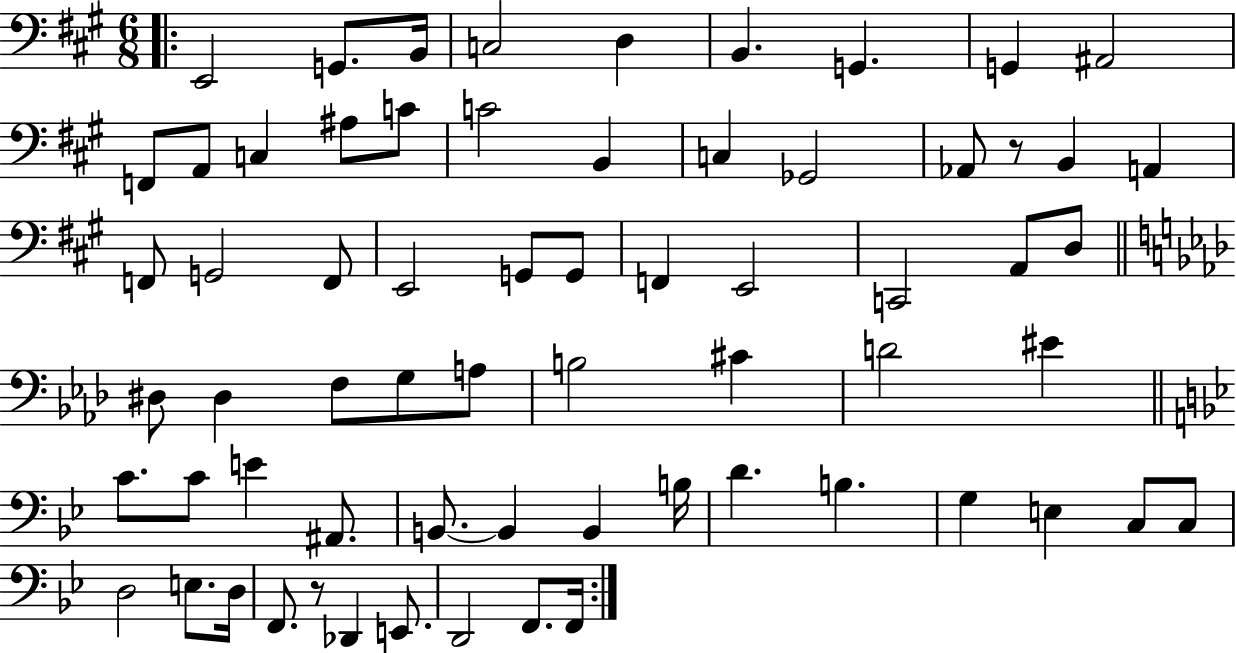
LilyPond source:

{
  \clef bass
  \numericTimeSignature
  \time 6/8
  \key a \major
  \repeat volta 2 { \bar ".|:" e,2 g,8. b,16 | c2 d4 | b,4. g,4. | g,4 ais,2 | \break f,8 a,8 c4 ais8 c'8 | c'2 b,4 | c4 ges,2 | aes,8 r8 b,4 a,4 | \break f,8 g,2 f,8 | e,2 g,8 g,8 | f,4 e,2 | c,2 a,8 d8 | \break \bar "||" \break \key aes \major dis8 dis4 f8 g8 a8 | b2 cis'4 | d'2 eis'4 | \bar "||" \break \key bes \major c'8. c'8 e'4 ais,8. | b,8.~ b,4 b,4 b16 | d'4. b4. | g4 e4 c8 c8 | \break d2 e8. d16 | f,8. r8 des,4 e,8. | d,2 f,8. f,16 | }
}